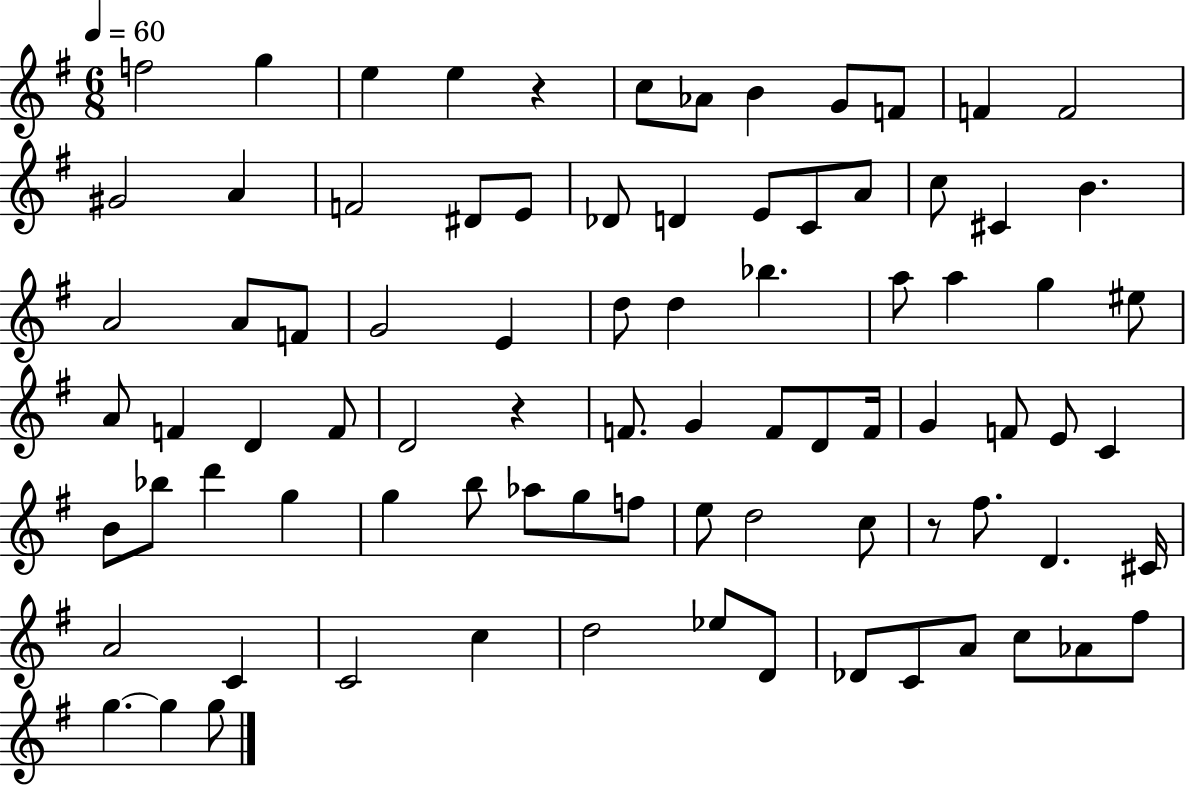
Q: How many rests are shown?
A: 3